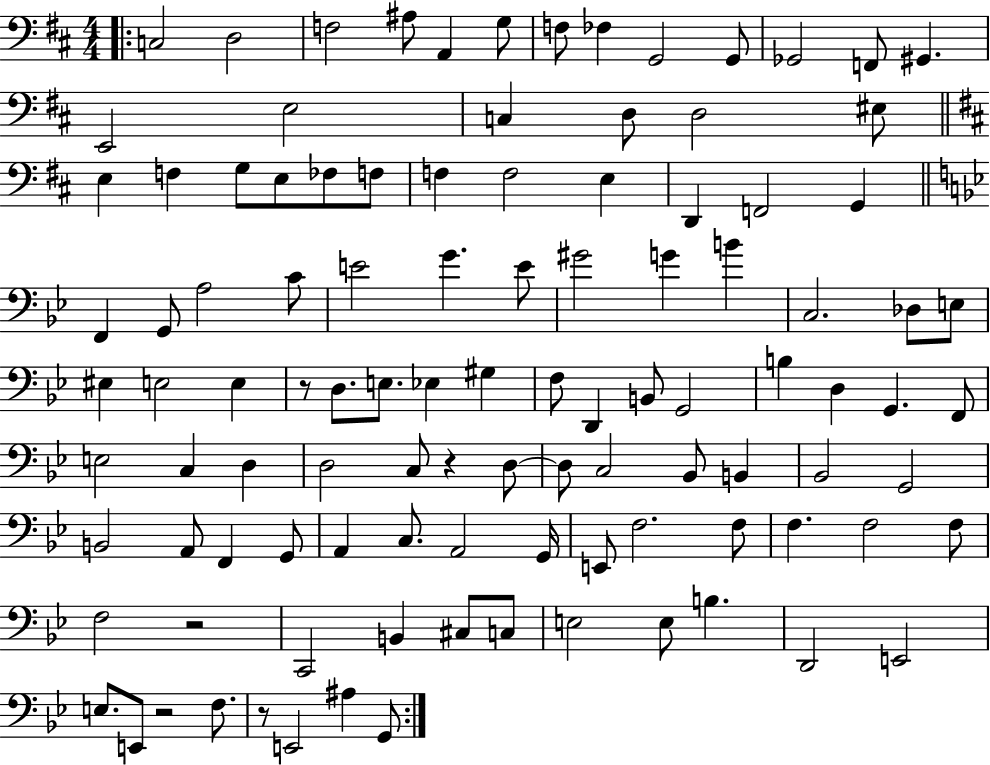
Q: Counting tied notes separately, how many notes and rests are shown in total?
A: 106